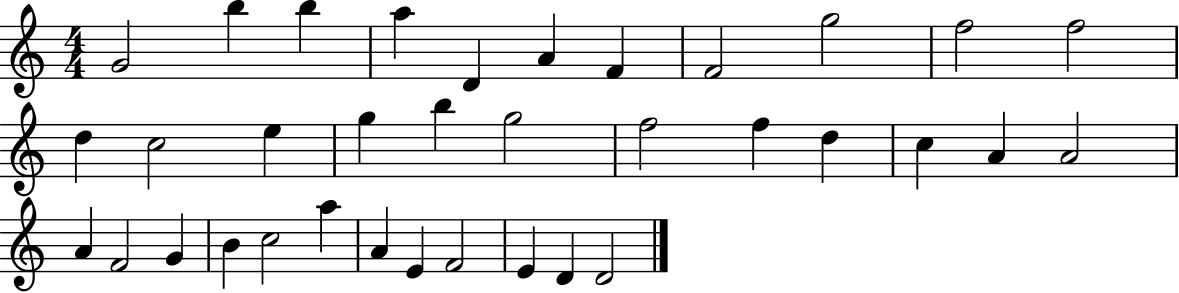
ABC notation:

X:1
T:
M:4/4
L:1/8
K:C
G4 b2 b2 | a2 D2 A2 F2 | F4 g4 | f4 f4 |
d2 c4 e2 | g2 b2 g4 | f4 f2 d2 | c2 A2 A4 |
A2 F4 G2 | B2 c4 a2 | A2 E2 F4 | E2 D2 D4 |]